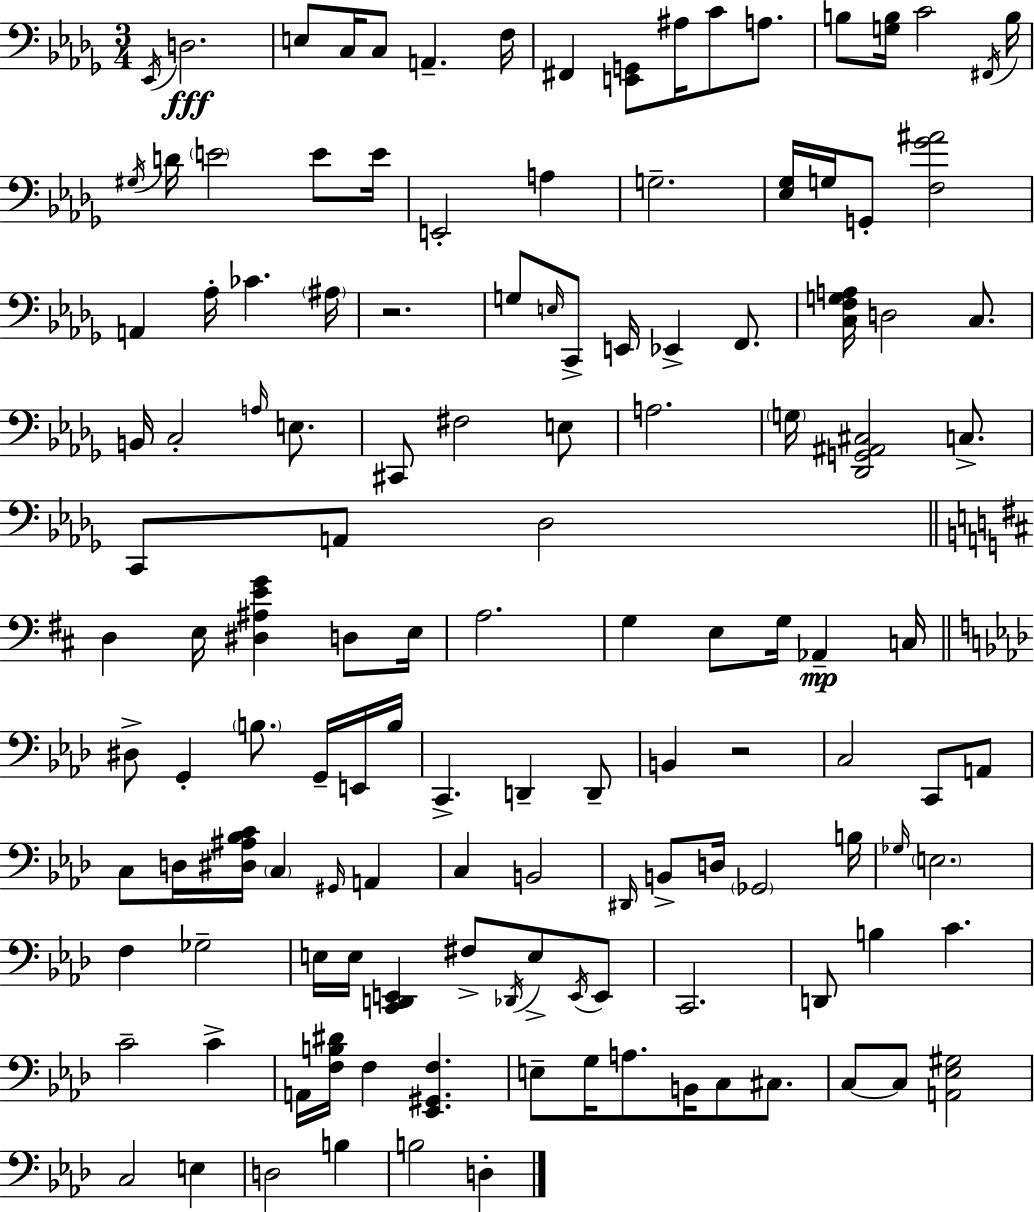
X:1
T:
M:3/4
L:1/8
K:Bbm clef=bass
{/E,,/2} !fff!=D,6 | =E, C,/2 C, !tenuto!=A,,3 F,/2 | ^F,,2 [=E,,=G,,] ^A,/2 C =A,3/2 | =B, [=G,=B,]/2 C4 {/^F,,/2} =B,/2 |
{/^G,/2} =D/2 =E4 =E =E/2 | .=E,,4 =A,2 | !tenuto!=G,6 | [E,G,]/2 =G,/2 .=G,, [F,_G^A]4 |
=A,,2 ._A,/2 _C3 ^A,/2 | z6 | =G, {=E,/2} !accent!C,, =E,,/2 !accent!_E,,2 F,,3/2 | [C,F,=G,=A,]/2 =D,4 C,3/2 |
=B,,/2 .C,4 {=A,/2} =E,3/2 | ^C,, ^F,4 =E, | =A,6 | =G,/2 [D,,=G,,^A,,^C,]4 !accent!=C,3/2 |
C,, =A,, D,4 ||
K:D clef=bass
D,2 E,/2 [^D,^A,EG]2 =D, E,/2 | A,6 | G,2 E, G,/2 !mp!!tenuto!_A,,2 =C,/2 ||
K:Ab clef=bass
!accent!^D, .G,,2 =B,3/2 !tenuto!G,,/2 =E,,/2 =B,/2 | !accent!C,,3 !tenuto!=D,,2 !tenuto!=D,, | =B,,2 z4 | C,4 C,, =A,, |
C, =D,/2 [^D,^A,B,C]/2 C,2 {^G,,/2} =A,,2 | C,2 =B,,4 | {^D,,/2} !accent!=B,, =D,/2 _G,,4 =B,/2 | {_G,/2} =E,6 |
F,2 !tenuto!_G,4 | =E,/2 =E,/2 [C,,=D,,=E,,]2 !accent!^F, {/_D,,/2} !accent!=E, {/=E,,/2} =E,, | C,,6 | =D,, =B,2 C3 |
!tenuto!C4 !accent!C2 | =A,,/2 [F,=B,^D]/2 F,2 [E,,^G,,F,]3 | !tenuto!=E, G,/2 =A,3/2 =B,,/2 C, ^C,3/2 | C,- C, [=A,,E,^G,]4 |
C,4 =E,2 | =D,4 =B,2 | =B,4 .=D,2 |]